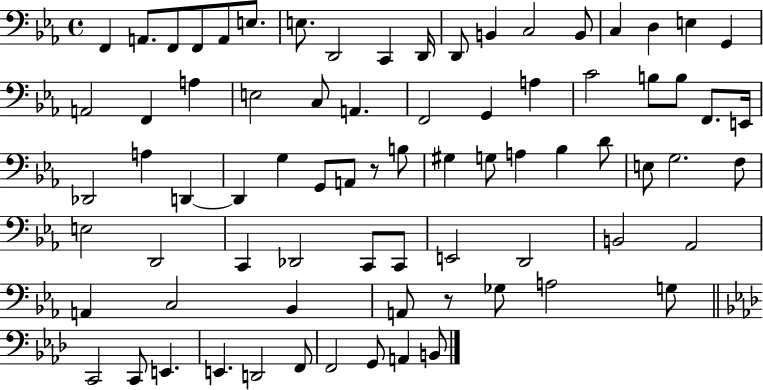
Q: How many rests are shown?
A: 2